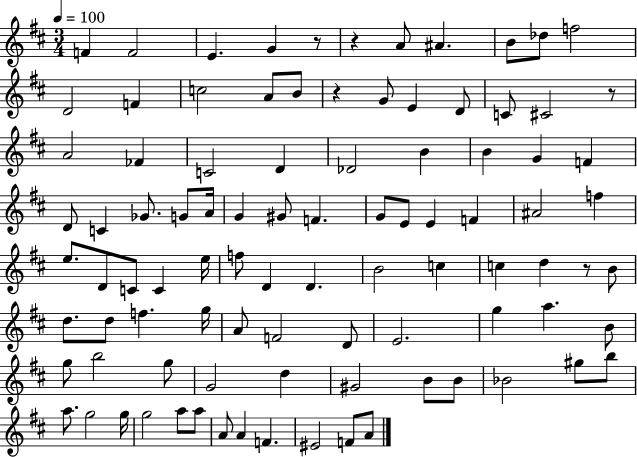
F4/q F4/h E4/q. G4/q R/e R/q A4/e A#4/q. B4/e Db5/e F5/h D4/h F4/q C5/h A4/e B4/e R/q G4/e E4/q D4/e C4/e C#4/h R/e A4/h Fb4/q C4/h D4/q Db4/h B4/q B4/q G4/q F4/q D4/e C4/q Gb4/e. G4/e A4/s G4/q G#4/e F4/q. G4/e E4/e E4/q F4/q A#4/h F5/q E5/e. D4/e C4/e C4/q E5/s F5/e D4/q D4/q. B4/h C5/q C5/q D5/q R/e B4/e D5/e. D5/e F5/q. G5/s A4/e F4/h D4/e E4/h. G5/q A5/q. B4/e G5/e B5/h G5/e G4/h D5/q G#4/h B4/e B4/e Bb4/h G#5/e B5/e A5/e. G5/h G5/s G5/h A5/e A5/e A4/e A4/q F4/q. E#4/h F4/e A4/e